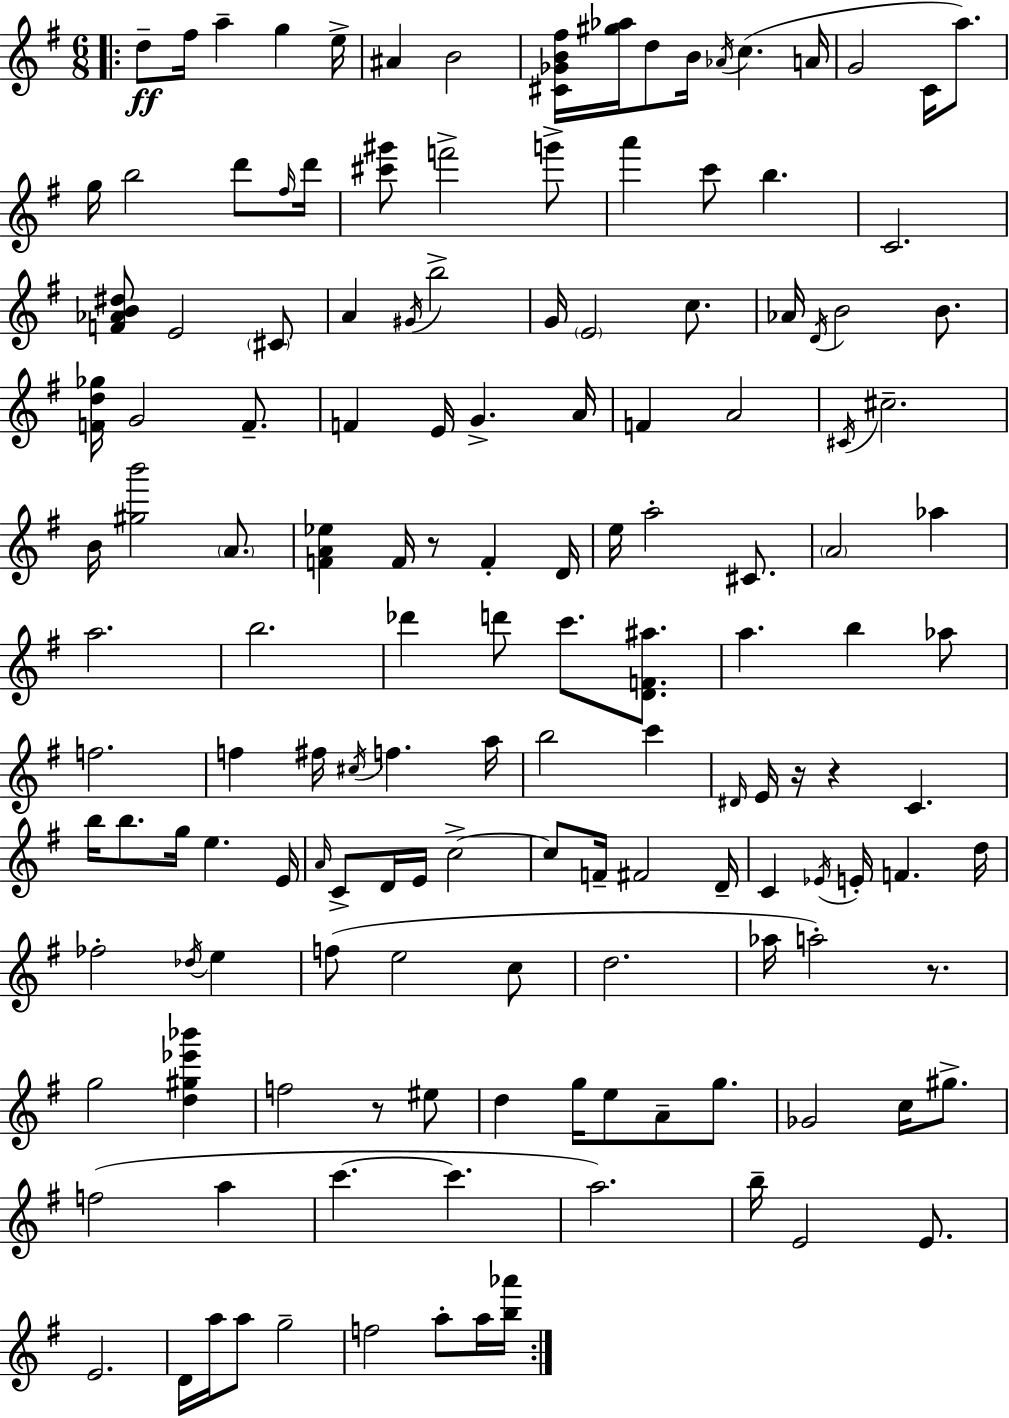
{
  \clef treble
  \numericTimeSignature
  \time 6/8
  \key g \major
  \repeat volta 2 { \bar ".|:" d''8--\ff fis''16 a''4-- g''4 e''16-> | ais'4 b'2 | <cis' ges' b' fis''>16 <gis'' aes''>16 d''8 b'16 \acciaccatura { aes'16 } c''4.( a'16 | g'2 c'16 a''8.) | \break g''16 b''2 d'''8 \grace { fis''16 } d'''16 | <cis''' gis'''>8 f'''2-> g'''8-> | a'''4 c'''8 b''4. | c'2. | \break <f' aes' b' dis''>8 e'2 \parenthesize cis'8 | a'4 \acciaccatura { gis'16 } b''2-> | g'16 \parenthesize e'2 c''8. | aes'16 \acciaccatura { d'16 } b'2 b'8. | \break <f' d'' ges''>16 g'2 f'8.-- | f'4 e'16 g'4.-> a'16 | f'4 a'2 | \acciaccatura { cis'16 } cis''2.-- | \break b'16 <gis'' b'''>2 \parenthesize a'8. | <f' a' ees''>4 f'16 r8 f'4-. d'16 | e''16 a''2-. cis'8. | \parenthesize a'2 aes''4 | \break a''2. | b''2. | des'''4 d'''8 c'''8. <d' f' ais''>8. | a''4. b''4 aes''8 | \break f''2. | f''4 fis''16 \acciaccatura { cis''16 } f''4. a''16 | b''2 c'''4 | \grace { dis'16 } e'16 r16 r4 c'4. | \break b''16 b''8. g''16 e''4. e'16 | \grace { a'16 } c'8-> d'16 e'16 c''2->~ | c''8 f'16-- fis'2 d'16-- | c'4 \acciaccatura { ees'16 } e'16-. f'4. d''16 | \break fes''2-. \acciaccatura { des''16 } e''4 | f''8( e''2 c''8 | d''2. | aes''16 a''2-.) r8. | \break g''2 <d'' gis'' ees''' bes'''>4 | f''2 r8 eis''8 | d''4 g''16 e''8 a'8-- g''8. | ges'2 c''16 gis''8.-> | \break f''2( a''4 | c'''4.~ c'''4. | a''2.) | b''16-- e'2 e'8. | \break e'2. | d'16 a''16 a''8 g''2-- | f''2 a''8-. a''16 <b'' aes'''>16 | }
}